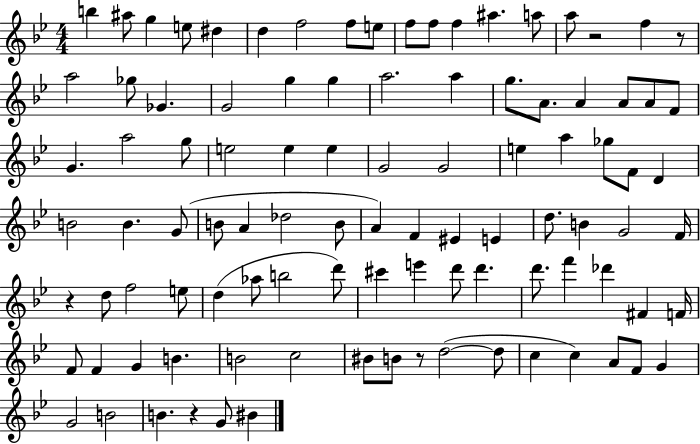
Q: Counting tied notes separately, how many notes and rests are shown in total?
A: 99